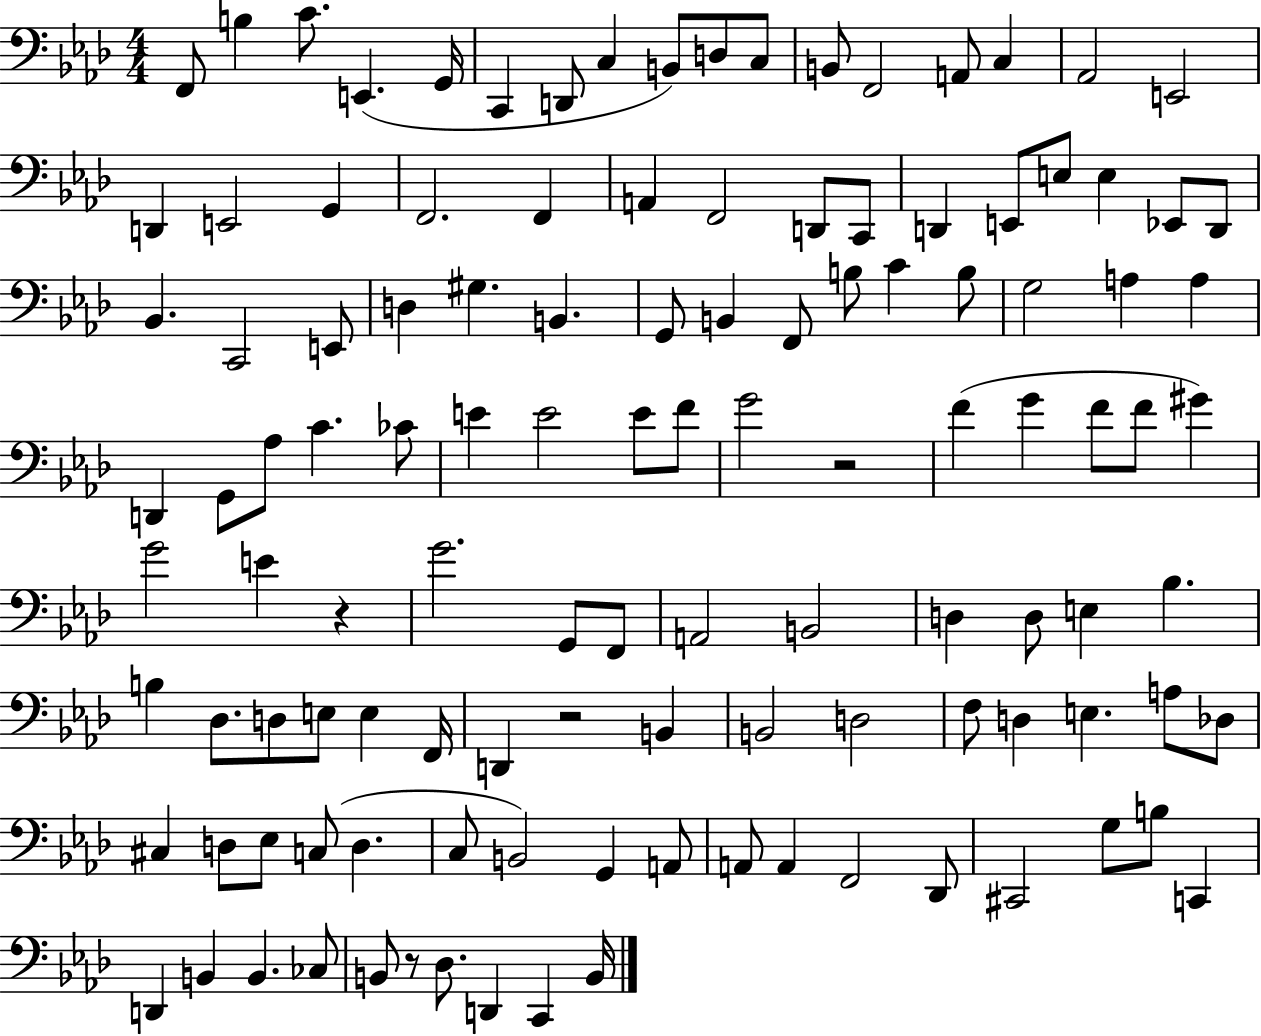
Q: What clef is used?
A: bass